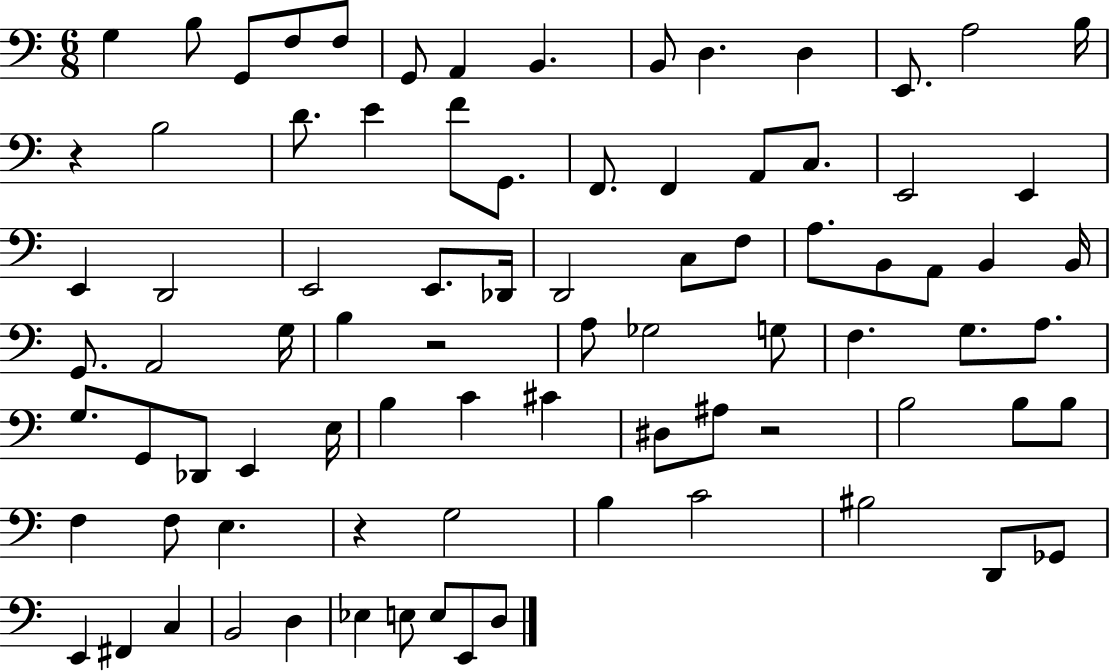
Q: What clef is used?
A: bass